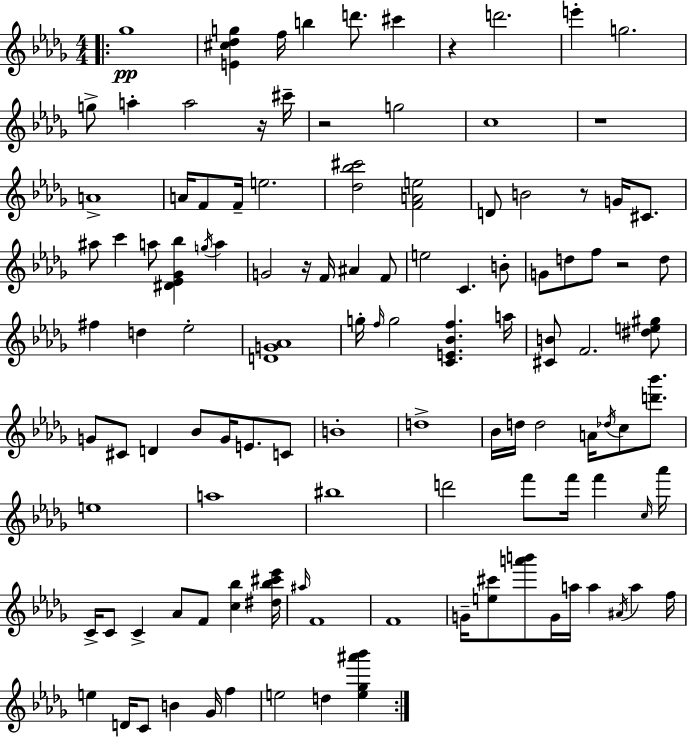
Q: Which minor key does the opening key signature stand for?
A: Bb minor